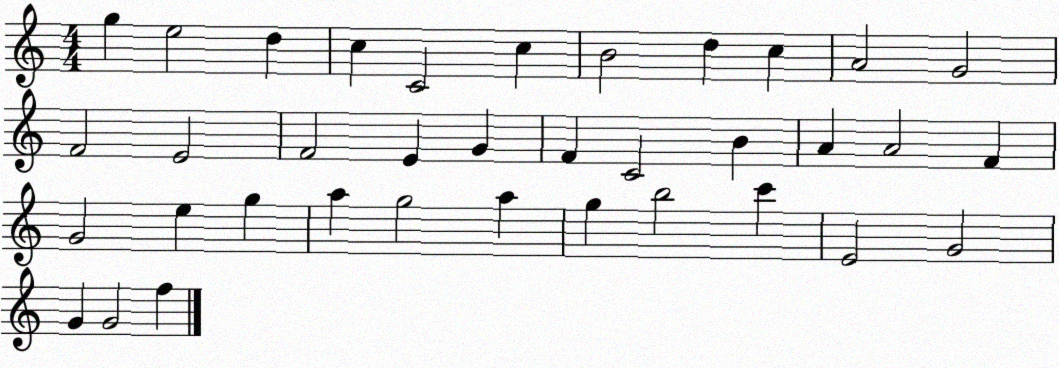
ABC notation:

X:1
T:
M:4/4
L:1/8
K:C
g2 e4 d2 | c2 C4 c2 | B4 d2 c2 | A4 G4 |
F4 E4 | F4 E2 G2 | F2 C4 B2 | A2 A4 F2 |
G4 e2 g2 | a2 g4 a2 | g2 b4 c'2 | E4 G4 |
G2 G4 f2 |]